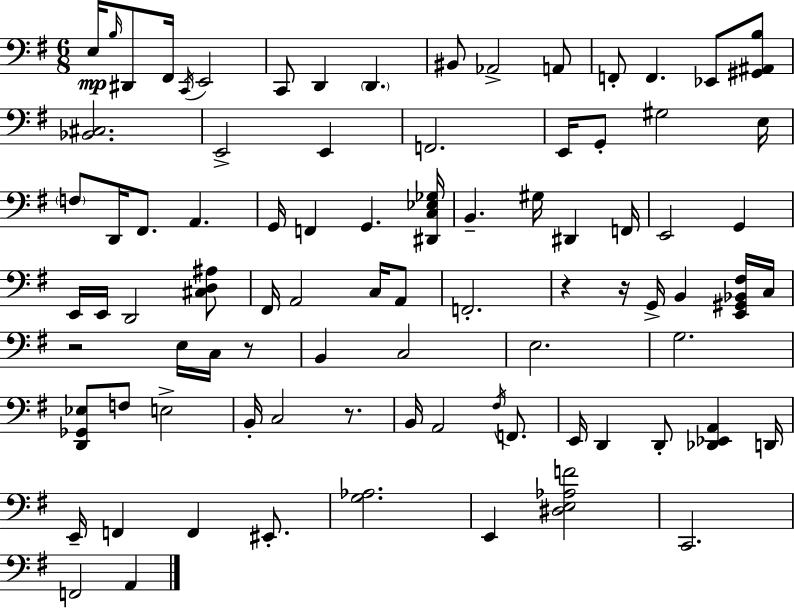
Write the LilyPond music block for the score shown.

{
  \clef bass
  \numericTimeSignature
  \time 6/8
  \key e \minor
  e16\mp \grace { b16 } dis,8 fis,16 \acciaccatura { c,16 } e,2 | c,8 d,4 \parenthesize d,4. | bis,8 aes,2-> a,8 | f,8-. f,4. ees,8 <gis, ais, b>8 | \break <bes, cis>2. | e,2-> e,4 | f,2. | e,16 g,8-. gis2 e16 | \break \parenthesize f8 d,16 fis,8. a,4. | g,16 f,4 g,4. <dis, c ees ges>16 | b,4.-- gis16 dis,4 f,16 | e,2 g,4 | \break e,16 e,16 d,2 <cis d ais>8 | fis,16 a,2 c16 a,8 | f,2.-. | r4 r16 g,16-> b,4 <e, gis, bes, fis>16 c16 | \break r2 e16 c16 r8 | b,4 c2 | e2. | g2. | \break <d, ges, ees>8 f8 e2-> | b,16-. c2 r8. | b,16 a,2 \acciaccatura { fis16 } f,8. | e,16 d,4 d,8-. <des, ees, a,>4 d,16 | \break e,16-- f,4 f,4 eis,8.-. | <g aes>2. | e,4 <dis e aes f'>2 | c,2. | \break f,2 a,4 | \bar "|."
}